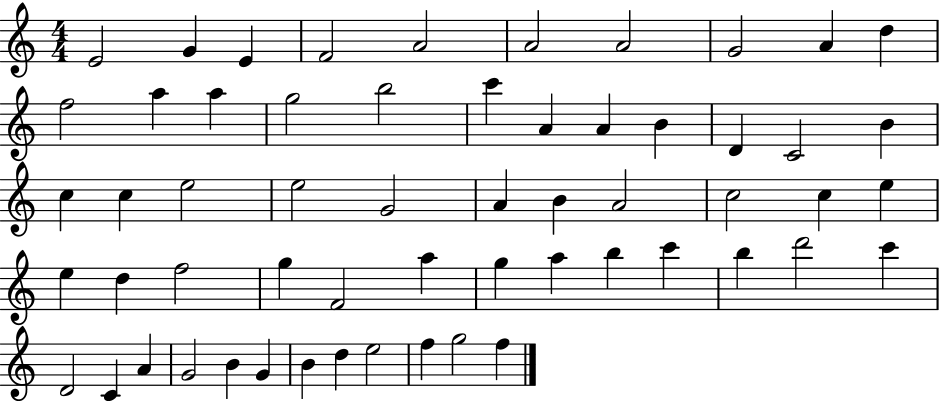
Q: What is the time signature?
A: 4/4